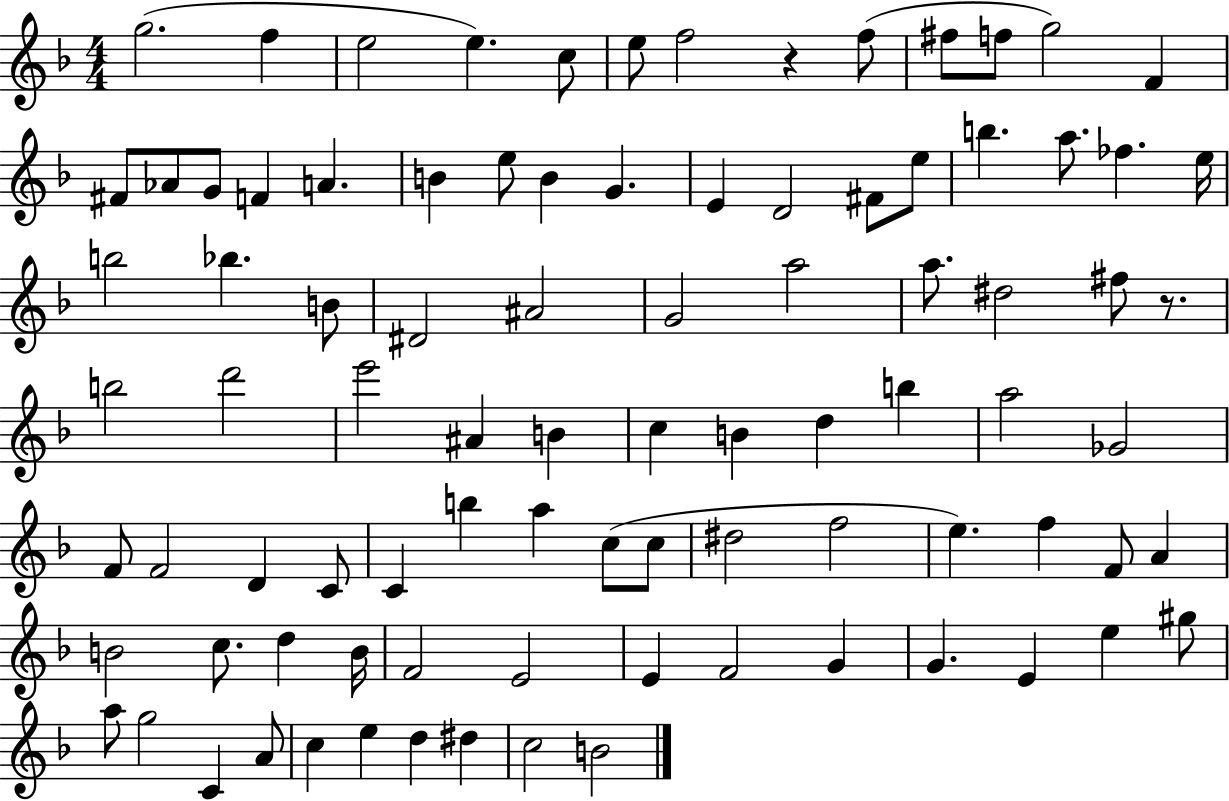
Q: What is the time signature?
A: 4/4